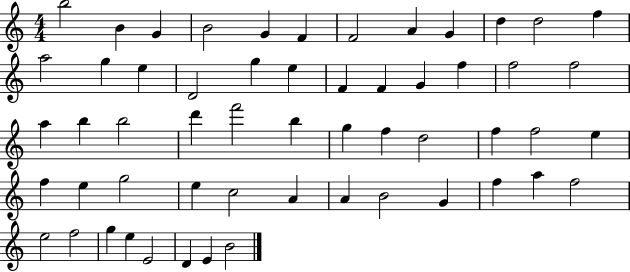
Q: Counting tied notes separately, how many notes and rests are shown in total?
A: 56